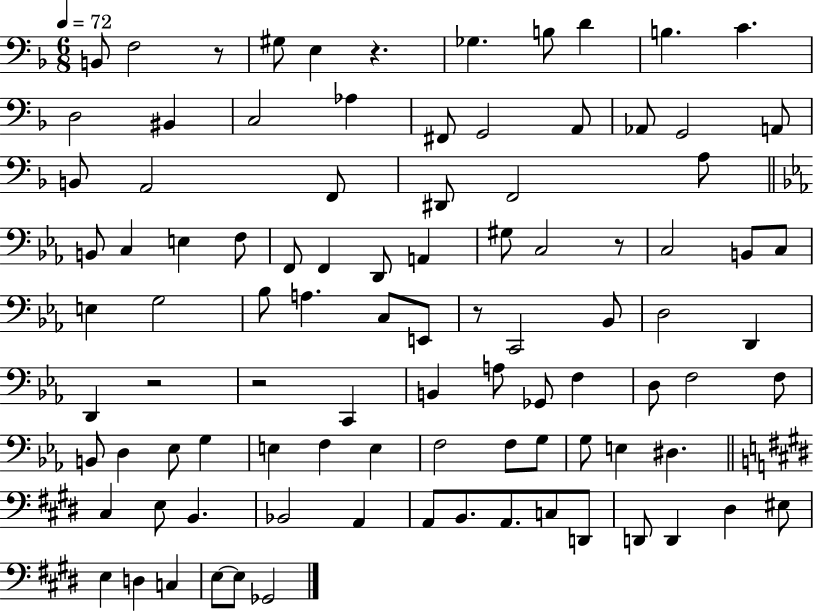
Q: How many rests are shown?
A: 6